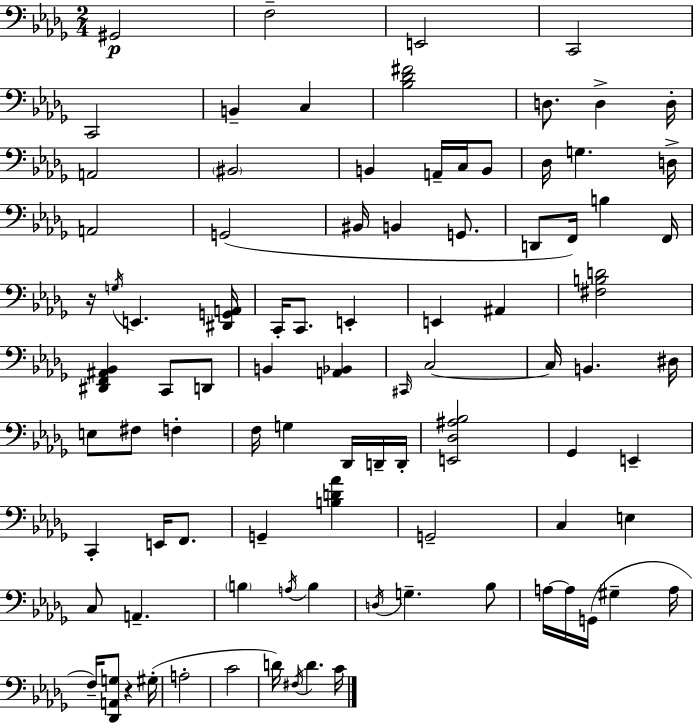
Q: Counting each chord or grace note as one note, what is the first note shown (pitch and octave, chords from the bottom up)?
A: G#2